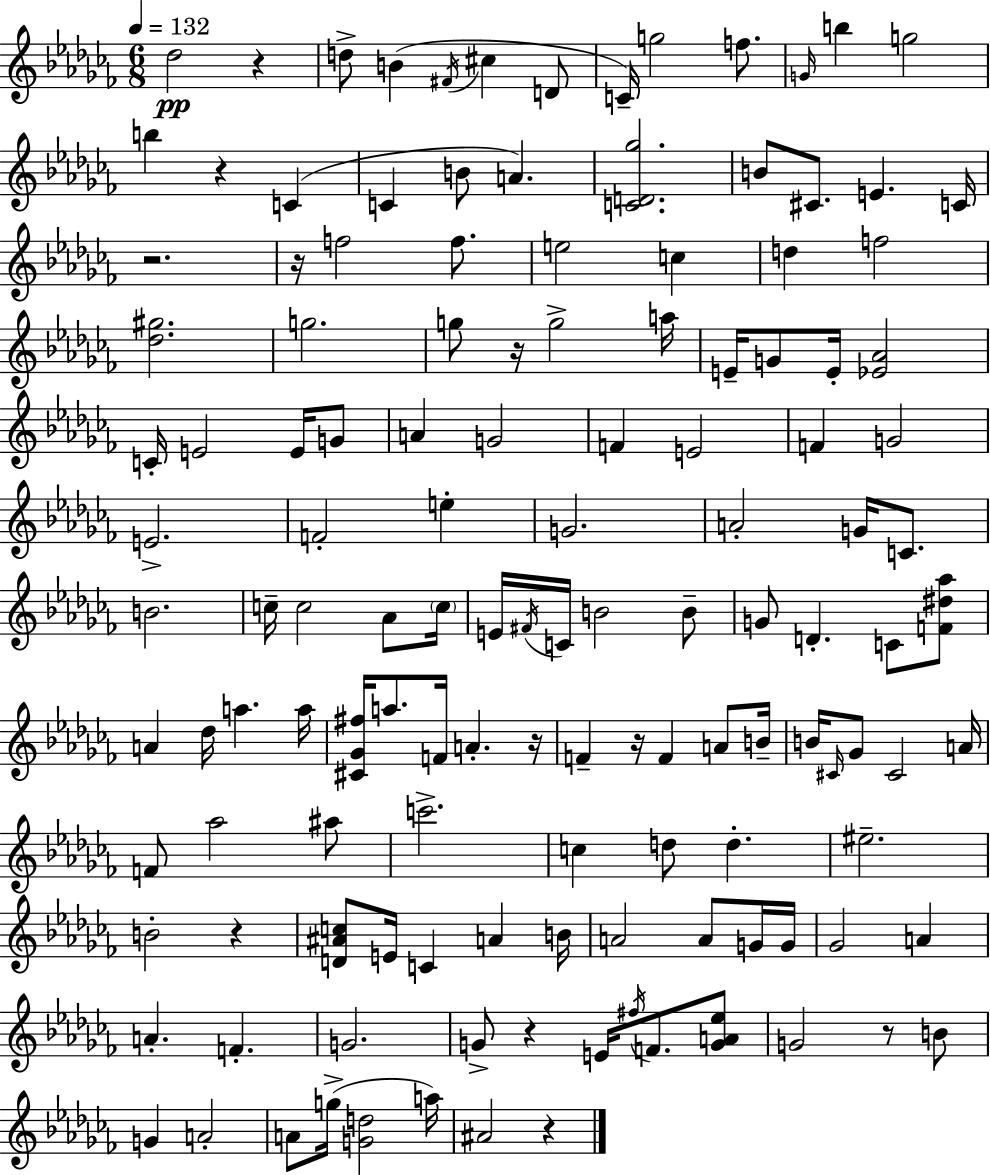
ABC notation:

X:1
T:
M:6/8
L:1/8
Q:1/4=132
K:Abm
!pp!d4 z2 | !accent!=d (=B2 {/^F/2} ^c2 =D | !tenuto!=C/2) =g4 =f3/2 | {=G/2} =b2 =g4 |
=b2 z2 (=C2 | =C2 =B =A3) | [=C=Dg]6 | =B ^C3/2 =E3 =C/2 |
z6 | z/2 =f4 =f3/2 | =e4 =c2 | =d2 =f4 |
[d^g]6 | =g6 | =g z/2 !accent!=g4 =a/2 | !tenuto!=E/2 =G .=E/2 [_EA]4 |
.=C/2 =E4 =E/2 =G | =A2 =G4 | =F2 =E4 | =F2 =G4 |
!accent!=E6 | .=F4 .=e2 | =G6 | .=A4 =G/2 =C3/2 |
=B6 | !tenuto!=c/2 =c4 A =c/2 | =E/2 {/^F/2} =C/2 =B4 !tenuto!=B | =G .=D3 =C [=F^da] |
=A2 d/2 =a3 =a/2 | [^CG^f]/2 =a3/2 =F/2 .=A3 z/2 | !tenuto!=F2 z/2 =F2 =A !tenuto!=B/2 | =B/2 {^C/2} G ^C4 =A/2 |
=F a4 ^a | !accent!=c'6 | =c2 =d .=d3 | !tenuto!^e6 |
.=B4 z2 | [=D^A=c] =E/2 =C2 =A2 =B/2 | =A4 =A =G/2 =G/2 | G4 =A2 |
.=A3 .=F3 | =G6 | !accent!=G z2 =E/2 {/^f/2} =F3/2 [=G=A_e] | =G4 z =B |
=G2 .=A4 | =A (!accent!=g/2 [=G=d]4 =a/2) | ^A4 z2 |]